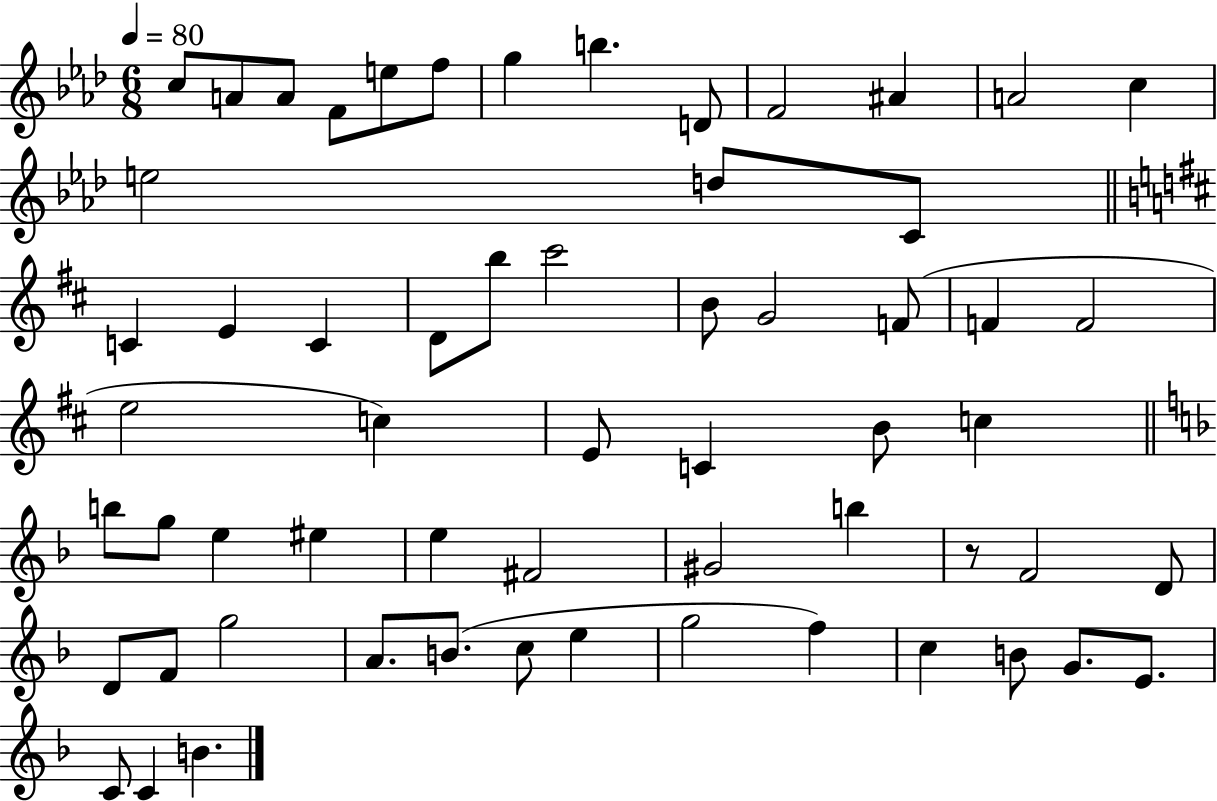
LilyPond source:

{
  \clef treble
  \numericTimeSignature
  \time 6/8
  \key aes \major
  \tempo 4 = 80
  c''8 a'8 a'8 f'8 e''8 f''8 | g''4 b''4. d'8 | f'2 ais'4 | a'2 c''4 | \break e''2 d''8 c'8 | \bar "||" \break \key d \major c'4 e'4 c'4 | d'8 b''8 cis'''2 | b'8 g'2 f'8( | f'4 f'2 | \break e''2 c''4) | e'8 c'4 b'8 c''4 | \bar "||" \break \key d \minor b''8 g''8 e''4 eis''4 | e''4 fis'2 | gis'2 b''4 | r8 f'2 d'8 | \break d'8 f'8 g''2 | a'8. b'8.( c''8 e''4 | g''2 f''4) | c''4 b'8 g'8. e'8. | \break c'8 c'4 b'4. | \bar "|."
}